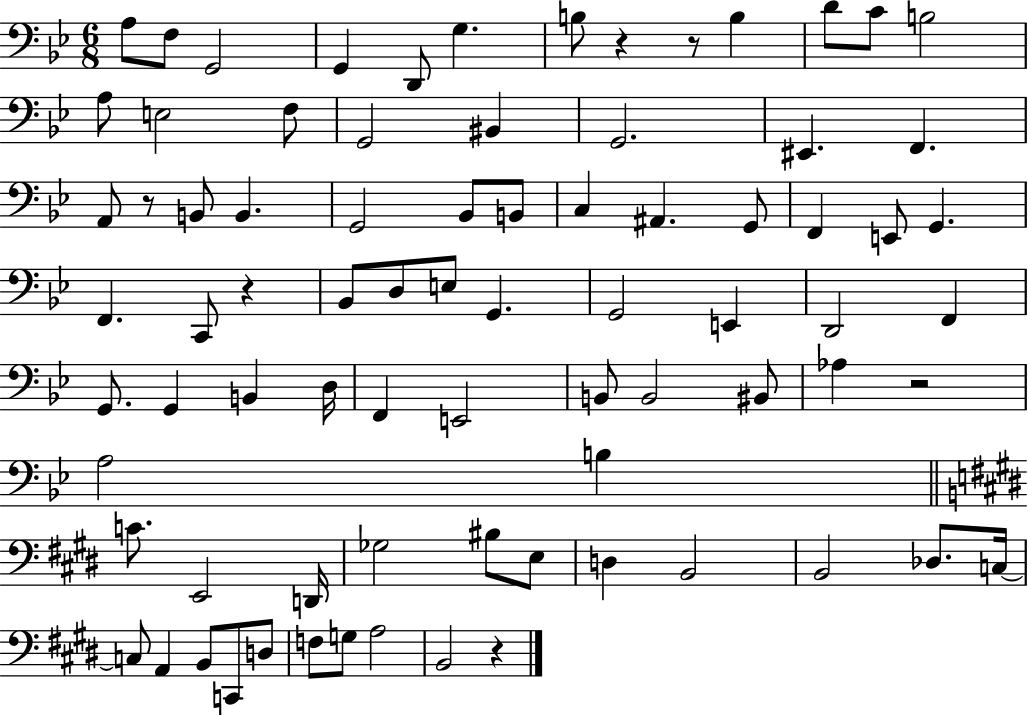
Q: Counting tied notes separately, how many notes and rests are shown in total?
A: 79